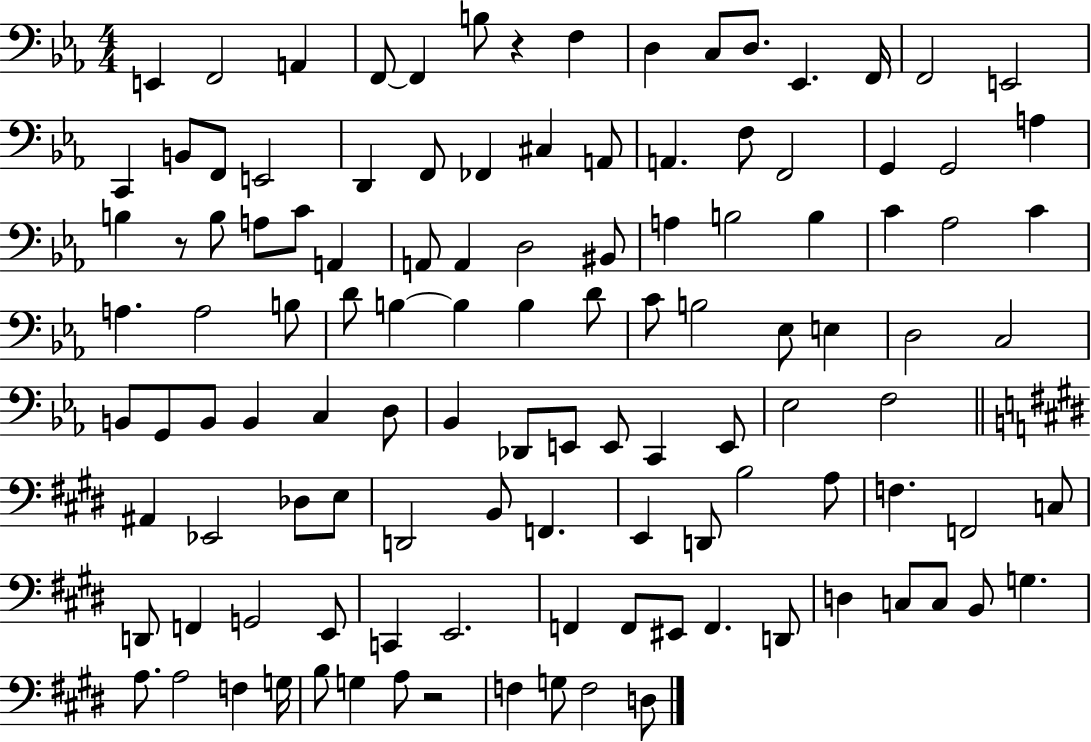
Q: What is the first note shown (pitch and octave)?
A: E2